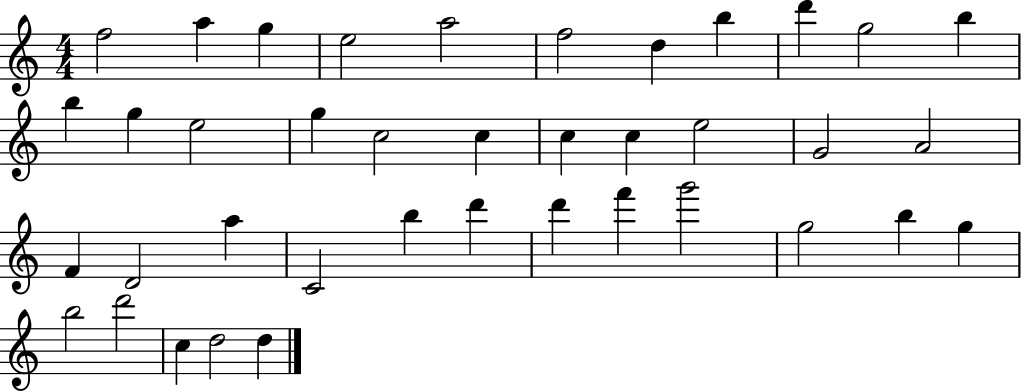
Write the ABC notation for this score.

X:1
T:
M:4/4
L:1/8
K:C
f4 a2 g2 | e4 a4 | f4 d2 b2 | d'2 g4 b2 |
b2 g2 e4 | g2 c4 c2 | c2 c2 e4 | G4 A4 |
F2 D4 a2 | C4 b2 d'2 | d'2 f'2 g'4 | g4 b2 g2 |
b4 d'4 | c2 d4 d2 |]